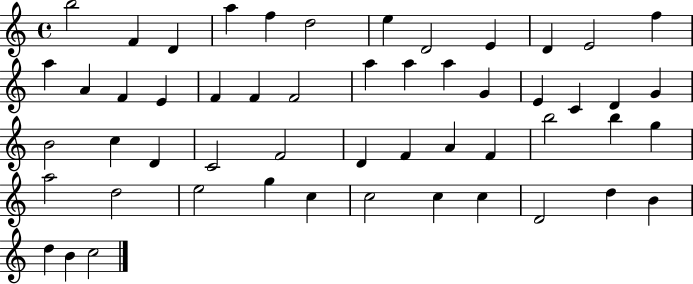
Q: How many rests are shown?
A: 0